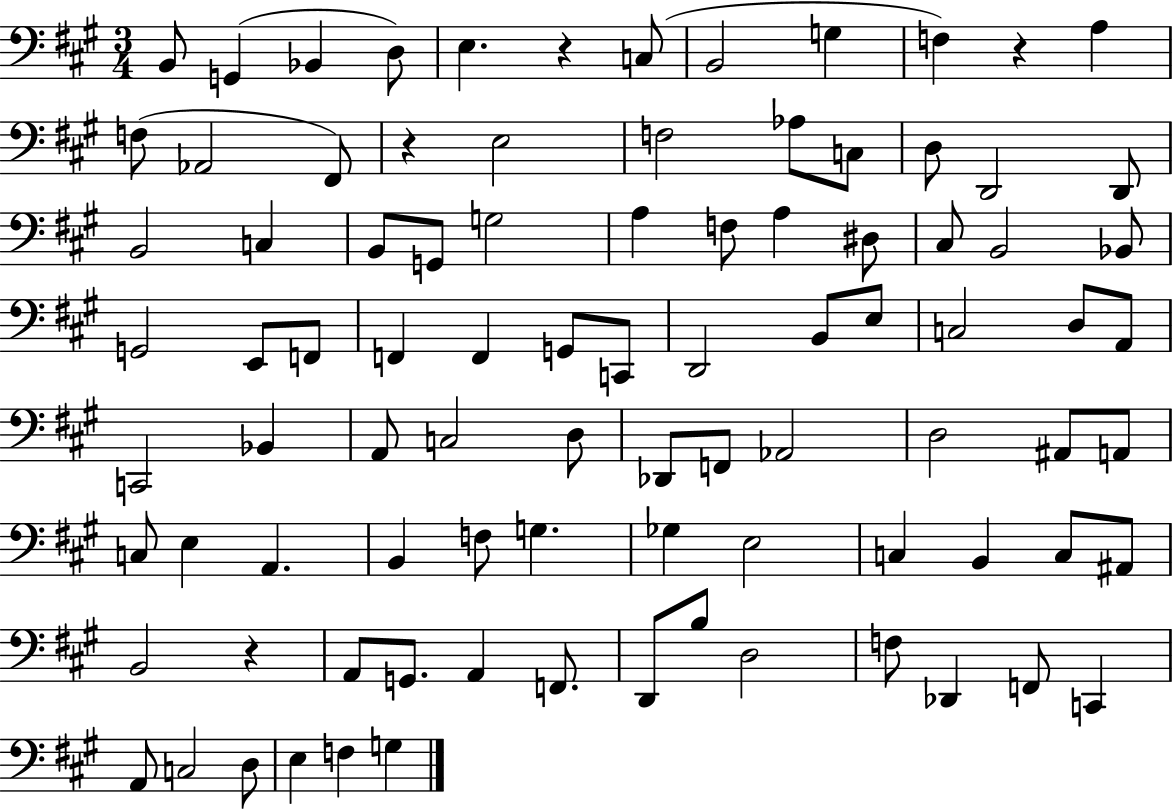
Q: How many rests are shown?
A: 4